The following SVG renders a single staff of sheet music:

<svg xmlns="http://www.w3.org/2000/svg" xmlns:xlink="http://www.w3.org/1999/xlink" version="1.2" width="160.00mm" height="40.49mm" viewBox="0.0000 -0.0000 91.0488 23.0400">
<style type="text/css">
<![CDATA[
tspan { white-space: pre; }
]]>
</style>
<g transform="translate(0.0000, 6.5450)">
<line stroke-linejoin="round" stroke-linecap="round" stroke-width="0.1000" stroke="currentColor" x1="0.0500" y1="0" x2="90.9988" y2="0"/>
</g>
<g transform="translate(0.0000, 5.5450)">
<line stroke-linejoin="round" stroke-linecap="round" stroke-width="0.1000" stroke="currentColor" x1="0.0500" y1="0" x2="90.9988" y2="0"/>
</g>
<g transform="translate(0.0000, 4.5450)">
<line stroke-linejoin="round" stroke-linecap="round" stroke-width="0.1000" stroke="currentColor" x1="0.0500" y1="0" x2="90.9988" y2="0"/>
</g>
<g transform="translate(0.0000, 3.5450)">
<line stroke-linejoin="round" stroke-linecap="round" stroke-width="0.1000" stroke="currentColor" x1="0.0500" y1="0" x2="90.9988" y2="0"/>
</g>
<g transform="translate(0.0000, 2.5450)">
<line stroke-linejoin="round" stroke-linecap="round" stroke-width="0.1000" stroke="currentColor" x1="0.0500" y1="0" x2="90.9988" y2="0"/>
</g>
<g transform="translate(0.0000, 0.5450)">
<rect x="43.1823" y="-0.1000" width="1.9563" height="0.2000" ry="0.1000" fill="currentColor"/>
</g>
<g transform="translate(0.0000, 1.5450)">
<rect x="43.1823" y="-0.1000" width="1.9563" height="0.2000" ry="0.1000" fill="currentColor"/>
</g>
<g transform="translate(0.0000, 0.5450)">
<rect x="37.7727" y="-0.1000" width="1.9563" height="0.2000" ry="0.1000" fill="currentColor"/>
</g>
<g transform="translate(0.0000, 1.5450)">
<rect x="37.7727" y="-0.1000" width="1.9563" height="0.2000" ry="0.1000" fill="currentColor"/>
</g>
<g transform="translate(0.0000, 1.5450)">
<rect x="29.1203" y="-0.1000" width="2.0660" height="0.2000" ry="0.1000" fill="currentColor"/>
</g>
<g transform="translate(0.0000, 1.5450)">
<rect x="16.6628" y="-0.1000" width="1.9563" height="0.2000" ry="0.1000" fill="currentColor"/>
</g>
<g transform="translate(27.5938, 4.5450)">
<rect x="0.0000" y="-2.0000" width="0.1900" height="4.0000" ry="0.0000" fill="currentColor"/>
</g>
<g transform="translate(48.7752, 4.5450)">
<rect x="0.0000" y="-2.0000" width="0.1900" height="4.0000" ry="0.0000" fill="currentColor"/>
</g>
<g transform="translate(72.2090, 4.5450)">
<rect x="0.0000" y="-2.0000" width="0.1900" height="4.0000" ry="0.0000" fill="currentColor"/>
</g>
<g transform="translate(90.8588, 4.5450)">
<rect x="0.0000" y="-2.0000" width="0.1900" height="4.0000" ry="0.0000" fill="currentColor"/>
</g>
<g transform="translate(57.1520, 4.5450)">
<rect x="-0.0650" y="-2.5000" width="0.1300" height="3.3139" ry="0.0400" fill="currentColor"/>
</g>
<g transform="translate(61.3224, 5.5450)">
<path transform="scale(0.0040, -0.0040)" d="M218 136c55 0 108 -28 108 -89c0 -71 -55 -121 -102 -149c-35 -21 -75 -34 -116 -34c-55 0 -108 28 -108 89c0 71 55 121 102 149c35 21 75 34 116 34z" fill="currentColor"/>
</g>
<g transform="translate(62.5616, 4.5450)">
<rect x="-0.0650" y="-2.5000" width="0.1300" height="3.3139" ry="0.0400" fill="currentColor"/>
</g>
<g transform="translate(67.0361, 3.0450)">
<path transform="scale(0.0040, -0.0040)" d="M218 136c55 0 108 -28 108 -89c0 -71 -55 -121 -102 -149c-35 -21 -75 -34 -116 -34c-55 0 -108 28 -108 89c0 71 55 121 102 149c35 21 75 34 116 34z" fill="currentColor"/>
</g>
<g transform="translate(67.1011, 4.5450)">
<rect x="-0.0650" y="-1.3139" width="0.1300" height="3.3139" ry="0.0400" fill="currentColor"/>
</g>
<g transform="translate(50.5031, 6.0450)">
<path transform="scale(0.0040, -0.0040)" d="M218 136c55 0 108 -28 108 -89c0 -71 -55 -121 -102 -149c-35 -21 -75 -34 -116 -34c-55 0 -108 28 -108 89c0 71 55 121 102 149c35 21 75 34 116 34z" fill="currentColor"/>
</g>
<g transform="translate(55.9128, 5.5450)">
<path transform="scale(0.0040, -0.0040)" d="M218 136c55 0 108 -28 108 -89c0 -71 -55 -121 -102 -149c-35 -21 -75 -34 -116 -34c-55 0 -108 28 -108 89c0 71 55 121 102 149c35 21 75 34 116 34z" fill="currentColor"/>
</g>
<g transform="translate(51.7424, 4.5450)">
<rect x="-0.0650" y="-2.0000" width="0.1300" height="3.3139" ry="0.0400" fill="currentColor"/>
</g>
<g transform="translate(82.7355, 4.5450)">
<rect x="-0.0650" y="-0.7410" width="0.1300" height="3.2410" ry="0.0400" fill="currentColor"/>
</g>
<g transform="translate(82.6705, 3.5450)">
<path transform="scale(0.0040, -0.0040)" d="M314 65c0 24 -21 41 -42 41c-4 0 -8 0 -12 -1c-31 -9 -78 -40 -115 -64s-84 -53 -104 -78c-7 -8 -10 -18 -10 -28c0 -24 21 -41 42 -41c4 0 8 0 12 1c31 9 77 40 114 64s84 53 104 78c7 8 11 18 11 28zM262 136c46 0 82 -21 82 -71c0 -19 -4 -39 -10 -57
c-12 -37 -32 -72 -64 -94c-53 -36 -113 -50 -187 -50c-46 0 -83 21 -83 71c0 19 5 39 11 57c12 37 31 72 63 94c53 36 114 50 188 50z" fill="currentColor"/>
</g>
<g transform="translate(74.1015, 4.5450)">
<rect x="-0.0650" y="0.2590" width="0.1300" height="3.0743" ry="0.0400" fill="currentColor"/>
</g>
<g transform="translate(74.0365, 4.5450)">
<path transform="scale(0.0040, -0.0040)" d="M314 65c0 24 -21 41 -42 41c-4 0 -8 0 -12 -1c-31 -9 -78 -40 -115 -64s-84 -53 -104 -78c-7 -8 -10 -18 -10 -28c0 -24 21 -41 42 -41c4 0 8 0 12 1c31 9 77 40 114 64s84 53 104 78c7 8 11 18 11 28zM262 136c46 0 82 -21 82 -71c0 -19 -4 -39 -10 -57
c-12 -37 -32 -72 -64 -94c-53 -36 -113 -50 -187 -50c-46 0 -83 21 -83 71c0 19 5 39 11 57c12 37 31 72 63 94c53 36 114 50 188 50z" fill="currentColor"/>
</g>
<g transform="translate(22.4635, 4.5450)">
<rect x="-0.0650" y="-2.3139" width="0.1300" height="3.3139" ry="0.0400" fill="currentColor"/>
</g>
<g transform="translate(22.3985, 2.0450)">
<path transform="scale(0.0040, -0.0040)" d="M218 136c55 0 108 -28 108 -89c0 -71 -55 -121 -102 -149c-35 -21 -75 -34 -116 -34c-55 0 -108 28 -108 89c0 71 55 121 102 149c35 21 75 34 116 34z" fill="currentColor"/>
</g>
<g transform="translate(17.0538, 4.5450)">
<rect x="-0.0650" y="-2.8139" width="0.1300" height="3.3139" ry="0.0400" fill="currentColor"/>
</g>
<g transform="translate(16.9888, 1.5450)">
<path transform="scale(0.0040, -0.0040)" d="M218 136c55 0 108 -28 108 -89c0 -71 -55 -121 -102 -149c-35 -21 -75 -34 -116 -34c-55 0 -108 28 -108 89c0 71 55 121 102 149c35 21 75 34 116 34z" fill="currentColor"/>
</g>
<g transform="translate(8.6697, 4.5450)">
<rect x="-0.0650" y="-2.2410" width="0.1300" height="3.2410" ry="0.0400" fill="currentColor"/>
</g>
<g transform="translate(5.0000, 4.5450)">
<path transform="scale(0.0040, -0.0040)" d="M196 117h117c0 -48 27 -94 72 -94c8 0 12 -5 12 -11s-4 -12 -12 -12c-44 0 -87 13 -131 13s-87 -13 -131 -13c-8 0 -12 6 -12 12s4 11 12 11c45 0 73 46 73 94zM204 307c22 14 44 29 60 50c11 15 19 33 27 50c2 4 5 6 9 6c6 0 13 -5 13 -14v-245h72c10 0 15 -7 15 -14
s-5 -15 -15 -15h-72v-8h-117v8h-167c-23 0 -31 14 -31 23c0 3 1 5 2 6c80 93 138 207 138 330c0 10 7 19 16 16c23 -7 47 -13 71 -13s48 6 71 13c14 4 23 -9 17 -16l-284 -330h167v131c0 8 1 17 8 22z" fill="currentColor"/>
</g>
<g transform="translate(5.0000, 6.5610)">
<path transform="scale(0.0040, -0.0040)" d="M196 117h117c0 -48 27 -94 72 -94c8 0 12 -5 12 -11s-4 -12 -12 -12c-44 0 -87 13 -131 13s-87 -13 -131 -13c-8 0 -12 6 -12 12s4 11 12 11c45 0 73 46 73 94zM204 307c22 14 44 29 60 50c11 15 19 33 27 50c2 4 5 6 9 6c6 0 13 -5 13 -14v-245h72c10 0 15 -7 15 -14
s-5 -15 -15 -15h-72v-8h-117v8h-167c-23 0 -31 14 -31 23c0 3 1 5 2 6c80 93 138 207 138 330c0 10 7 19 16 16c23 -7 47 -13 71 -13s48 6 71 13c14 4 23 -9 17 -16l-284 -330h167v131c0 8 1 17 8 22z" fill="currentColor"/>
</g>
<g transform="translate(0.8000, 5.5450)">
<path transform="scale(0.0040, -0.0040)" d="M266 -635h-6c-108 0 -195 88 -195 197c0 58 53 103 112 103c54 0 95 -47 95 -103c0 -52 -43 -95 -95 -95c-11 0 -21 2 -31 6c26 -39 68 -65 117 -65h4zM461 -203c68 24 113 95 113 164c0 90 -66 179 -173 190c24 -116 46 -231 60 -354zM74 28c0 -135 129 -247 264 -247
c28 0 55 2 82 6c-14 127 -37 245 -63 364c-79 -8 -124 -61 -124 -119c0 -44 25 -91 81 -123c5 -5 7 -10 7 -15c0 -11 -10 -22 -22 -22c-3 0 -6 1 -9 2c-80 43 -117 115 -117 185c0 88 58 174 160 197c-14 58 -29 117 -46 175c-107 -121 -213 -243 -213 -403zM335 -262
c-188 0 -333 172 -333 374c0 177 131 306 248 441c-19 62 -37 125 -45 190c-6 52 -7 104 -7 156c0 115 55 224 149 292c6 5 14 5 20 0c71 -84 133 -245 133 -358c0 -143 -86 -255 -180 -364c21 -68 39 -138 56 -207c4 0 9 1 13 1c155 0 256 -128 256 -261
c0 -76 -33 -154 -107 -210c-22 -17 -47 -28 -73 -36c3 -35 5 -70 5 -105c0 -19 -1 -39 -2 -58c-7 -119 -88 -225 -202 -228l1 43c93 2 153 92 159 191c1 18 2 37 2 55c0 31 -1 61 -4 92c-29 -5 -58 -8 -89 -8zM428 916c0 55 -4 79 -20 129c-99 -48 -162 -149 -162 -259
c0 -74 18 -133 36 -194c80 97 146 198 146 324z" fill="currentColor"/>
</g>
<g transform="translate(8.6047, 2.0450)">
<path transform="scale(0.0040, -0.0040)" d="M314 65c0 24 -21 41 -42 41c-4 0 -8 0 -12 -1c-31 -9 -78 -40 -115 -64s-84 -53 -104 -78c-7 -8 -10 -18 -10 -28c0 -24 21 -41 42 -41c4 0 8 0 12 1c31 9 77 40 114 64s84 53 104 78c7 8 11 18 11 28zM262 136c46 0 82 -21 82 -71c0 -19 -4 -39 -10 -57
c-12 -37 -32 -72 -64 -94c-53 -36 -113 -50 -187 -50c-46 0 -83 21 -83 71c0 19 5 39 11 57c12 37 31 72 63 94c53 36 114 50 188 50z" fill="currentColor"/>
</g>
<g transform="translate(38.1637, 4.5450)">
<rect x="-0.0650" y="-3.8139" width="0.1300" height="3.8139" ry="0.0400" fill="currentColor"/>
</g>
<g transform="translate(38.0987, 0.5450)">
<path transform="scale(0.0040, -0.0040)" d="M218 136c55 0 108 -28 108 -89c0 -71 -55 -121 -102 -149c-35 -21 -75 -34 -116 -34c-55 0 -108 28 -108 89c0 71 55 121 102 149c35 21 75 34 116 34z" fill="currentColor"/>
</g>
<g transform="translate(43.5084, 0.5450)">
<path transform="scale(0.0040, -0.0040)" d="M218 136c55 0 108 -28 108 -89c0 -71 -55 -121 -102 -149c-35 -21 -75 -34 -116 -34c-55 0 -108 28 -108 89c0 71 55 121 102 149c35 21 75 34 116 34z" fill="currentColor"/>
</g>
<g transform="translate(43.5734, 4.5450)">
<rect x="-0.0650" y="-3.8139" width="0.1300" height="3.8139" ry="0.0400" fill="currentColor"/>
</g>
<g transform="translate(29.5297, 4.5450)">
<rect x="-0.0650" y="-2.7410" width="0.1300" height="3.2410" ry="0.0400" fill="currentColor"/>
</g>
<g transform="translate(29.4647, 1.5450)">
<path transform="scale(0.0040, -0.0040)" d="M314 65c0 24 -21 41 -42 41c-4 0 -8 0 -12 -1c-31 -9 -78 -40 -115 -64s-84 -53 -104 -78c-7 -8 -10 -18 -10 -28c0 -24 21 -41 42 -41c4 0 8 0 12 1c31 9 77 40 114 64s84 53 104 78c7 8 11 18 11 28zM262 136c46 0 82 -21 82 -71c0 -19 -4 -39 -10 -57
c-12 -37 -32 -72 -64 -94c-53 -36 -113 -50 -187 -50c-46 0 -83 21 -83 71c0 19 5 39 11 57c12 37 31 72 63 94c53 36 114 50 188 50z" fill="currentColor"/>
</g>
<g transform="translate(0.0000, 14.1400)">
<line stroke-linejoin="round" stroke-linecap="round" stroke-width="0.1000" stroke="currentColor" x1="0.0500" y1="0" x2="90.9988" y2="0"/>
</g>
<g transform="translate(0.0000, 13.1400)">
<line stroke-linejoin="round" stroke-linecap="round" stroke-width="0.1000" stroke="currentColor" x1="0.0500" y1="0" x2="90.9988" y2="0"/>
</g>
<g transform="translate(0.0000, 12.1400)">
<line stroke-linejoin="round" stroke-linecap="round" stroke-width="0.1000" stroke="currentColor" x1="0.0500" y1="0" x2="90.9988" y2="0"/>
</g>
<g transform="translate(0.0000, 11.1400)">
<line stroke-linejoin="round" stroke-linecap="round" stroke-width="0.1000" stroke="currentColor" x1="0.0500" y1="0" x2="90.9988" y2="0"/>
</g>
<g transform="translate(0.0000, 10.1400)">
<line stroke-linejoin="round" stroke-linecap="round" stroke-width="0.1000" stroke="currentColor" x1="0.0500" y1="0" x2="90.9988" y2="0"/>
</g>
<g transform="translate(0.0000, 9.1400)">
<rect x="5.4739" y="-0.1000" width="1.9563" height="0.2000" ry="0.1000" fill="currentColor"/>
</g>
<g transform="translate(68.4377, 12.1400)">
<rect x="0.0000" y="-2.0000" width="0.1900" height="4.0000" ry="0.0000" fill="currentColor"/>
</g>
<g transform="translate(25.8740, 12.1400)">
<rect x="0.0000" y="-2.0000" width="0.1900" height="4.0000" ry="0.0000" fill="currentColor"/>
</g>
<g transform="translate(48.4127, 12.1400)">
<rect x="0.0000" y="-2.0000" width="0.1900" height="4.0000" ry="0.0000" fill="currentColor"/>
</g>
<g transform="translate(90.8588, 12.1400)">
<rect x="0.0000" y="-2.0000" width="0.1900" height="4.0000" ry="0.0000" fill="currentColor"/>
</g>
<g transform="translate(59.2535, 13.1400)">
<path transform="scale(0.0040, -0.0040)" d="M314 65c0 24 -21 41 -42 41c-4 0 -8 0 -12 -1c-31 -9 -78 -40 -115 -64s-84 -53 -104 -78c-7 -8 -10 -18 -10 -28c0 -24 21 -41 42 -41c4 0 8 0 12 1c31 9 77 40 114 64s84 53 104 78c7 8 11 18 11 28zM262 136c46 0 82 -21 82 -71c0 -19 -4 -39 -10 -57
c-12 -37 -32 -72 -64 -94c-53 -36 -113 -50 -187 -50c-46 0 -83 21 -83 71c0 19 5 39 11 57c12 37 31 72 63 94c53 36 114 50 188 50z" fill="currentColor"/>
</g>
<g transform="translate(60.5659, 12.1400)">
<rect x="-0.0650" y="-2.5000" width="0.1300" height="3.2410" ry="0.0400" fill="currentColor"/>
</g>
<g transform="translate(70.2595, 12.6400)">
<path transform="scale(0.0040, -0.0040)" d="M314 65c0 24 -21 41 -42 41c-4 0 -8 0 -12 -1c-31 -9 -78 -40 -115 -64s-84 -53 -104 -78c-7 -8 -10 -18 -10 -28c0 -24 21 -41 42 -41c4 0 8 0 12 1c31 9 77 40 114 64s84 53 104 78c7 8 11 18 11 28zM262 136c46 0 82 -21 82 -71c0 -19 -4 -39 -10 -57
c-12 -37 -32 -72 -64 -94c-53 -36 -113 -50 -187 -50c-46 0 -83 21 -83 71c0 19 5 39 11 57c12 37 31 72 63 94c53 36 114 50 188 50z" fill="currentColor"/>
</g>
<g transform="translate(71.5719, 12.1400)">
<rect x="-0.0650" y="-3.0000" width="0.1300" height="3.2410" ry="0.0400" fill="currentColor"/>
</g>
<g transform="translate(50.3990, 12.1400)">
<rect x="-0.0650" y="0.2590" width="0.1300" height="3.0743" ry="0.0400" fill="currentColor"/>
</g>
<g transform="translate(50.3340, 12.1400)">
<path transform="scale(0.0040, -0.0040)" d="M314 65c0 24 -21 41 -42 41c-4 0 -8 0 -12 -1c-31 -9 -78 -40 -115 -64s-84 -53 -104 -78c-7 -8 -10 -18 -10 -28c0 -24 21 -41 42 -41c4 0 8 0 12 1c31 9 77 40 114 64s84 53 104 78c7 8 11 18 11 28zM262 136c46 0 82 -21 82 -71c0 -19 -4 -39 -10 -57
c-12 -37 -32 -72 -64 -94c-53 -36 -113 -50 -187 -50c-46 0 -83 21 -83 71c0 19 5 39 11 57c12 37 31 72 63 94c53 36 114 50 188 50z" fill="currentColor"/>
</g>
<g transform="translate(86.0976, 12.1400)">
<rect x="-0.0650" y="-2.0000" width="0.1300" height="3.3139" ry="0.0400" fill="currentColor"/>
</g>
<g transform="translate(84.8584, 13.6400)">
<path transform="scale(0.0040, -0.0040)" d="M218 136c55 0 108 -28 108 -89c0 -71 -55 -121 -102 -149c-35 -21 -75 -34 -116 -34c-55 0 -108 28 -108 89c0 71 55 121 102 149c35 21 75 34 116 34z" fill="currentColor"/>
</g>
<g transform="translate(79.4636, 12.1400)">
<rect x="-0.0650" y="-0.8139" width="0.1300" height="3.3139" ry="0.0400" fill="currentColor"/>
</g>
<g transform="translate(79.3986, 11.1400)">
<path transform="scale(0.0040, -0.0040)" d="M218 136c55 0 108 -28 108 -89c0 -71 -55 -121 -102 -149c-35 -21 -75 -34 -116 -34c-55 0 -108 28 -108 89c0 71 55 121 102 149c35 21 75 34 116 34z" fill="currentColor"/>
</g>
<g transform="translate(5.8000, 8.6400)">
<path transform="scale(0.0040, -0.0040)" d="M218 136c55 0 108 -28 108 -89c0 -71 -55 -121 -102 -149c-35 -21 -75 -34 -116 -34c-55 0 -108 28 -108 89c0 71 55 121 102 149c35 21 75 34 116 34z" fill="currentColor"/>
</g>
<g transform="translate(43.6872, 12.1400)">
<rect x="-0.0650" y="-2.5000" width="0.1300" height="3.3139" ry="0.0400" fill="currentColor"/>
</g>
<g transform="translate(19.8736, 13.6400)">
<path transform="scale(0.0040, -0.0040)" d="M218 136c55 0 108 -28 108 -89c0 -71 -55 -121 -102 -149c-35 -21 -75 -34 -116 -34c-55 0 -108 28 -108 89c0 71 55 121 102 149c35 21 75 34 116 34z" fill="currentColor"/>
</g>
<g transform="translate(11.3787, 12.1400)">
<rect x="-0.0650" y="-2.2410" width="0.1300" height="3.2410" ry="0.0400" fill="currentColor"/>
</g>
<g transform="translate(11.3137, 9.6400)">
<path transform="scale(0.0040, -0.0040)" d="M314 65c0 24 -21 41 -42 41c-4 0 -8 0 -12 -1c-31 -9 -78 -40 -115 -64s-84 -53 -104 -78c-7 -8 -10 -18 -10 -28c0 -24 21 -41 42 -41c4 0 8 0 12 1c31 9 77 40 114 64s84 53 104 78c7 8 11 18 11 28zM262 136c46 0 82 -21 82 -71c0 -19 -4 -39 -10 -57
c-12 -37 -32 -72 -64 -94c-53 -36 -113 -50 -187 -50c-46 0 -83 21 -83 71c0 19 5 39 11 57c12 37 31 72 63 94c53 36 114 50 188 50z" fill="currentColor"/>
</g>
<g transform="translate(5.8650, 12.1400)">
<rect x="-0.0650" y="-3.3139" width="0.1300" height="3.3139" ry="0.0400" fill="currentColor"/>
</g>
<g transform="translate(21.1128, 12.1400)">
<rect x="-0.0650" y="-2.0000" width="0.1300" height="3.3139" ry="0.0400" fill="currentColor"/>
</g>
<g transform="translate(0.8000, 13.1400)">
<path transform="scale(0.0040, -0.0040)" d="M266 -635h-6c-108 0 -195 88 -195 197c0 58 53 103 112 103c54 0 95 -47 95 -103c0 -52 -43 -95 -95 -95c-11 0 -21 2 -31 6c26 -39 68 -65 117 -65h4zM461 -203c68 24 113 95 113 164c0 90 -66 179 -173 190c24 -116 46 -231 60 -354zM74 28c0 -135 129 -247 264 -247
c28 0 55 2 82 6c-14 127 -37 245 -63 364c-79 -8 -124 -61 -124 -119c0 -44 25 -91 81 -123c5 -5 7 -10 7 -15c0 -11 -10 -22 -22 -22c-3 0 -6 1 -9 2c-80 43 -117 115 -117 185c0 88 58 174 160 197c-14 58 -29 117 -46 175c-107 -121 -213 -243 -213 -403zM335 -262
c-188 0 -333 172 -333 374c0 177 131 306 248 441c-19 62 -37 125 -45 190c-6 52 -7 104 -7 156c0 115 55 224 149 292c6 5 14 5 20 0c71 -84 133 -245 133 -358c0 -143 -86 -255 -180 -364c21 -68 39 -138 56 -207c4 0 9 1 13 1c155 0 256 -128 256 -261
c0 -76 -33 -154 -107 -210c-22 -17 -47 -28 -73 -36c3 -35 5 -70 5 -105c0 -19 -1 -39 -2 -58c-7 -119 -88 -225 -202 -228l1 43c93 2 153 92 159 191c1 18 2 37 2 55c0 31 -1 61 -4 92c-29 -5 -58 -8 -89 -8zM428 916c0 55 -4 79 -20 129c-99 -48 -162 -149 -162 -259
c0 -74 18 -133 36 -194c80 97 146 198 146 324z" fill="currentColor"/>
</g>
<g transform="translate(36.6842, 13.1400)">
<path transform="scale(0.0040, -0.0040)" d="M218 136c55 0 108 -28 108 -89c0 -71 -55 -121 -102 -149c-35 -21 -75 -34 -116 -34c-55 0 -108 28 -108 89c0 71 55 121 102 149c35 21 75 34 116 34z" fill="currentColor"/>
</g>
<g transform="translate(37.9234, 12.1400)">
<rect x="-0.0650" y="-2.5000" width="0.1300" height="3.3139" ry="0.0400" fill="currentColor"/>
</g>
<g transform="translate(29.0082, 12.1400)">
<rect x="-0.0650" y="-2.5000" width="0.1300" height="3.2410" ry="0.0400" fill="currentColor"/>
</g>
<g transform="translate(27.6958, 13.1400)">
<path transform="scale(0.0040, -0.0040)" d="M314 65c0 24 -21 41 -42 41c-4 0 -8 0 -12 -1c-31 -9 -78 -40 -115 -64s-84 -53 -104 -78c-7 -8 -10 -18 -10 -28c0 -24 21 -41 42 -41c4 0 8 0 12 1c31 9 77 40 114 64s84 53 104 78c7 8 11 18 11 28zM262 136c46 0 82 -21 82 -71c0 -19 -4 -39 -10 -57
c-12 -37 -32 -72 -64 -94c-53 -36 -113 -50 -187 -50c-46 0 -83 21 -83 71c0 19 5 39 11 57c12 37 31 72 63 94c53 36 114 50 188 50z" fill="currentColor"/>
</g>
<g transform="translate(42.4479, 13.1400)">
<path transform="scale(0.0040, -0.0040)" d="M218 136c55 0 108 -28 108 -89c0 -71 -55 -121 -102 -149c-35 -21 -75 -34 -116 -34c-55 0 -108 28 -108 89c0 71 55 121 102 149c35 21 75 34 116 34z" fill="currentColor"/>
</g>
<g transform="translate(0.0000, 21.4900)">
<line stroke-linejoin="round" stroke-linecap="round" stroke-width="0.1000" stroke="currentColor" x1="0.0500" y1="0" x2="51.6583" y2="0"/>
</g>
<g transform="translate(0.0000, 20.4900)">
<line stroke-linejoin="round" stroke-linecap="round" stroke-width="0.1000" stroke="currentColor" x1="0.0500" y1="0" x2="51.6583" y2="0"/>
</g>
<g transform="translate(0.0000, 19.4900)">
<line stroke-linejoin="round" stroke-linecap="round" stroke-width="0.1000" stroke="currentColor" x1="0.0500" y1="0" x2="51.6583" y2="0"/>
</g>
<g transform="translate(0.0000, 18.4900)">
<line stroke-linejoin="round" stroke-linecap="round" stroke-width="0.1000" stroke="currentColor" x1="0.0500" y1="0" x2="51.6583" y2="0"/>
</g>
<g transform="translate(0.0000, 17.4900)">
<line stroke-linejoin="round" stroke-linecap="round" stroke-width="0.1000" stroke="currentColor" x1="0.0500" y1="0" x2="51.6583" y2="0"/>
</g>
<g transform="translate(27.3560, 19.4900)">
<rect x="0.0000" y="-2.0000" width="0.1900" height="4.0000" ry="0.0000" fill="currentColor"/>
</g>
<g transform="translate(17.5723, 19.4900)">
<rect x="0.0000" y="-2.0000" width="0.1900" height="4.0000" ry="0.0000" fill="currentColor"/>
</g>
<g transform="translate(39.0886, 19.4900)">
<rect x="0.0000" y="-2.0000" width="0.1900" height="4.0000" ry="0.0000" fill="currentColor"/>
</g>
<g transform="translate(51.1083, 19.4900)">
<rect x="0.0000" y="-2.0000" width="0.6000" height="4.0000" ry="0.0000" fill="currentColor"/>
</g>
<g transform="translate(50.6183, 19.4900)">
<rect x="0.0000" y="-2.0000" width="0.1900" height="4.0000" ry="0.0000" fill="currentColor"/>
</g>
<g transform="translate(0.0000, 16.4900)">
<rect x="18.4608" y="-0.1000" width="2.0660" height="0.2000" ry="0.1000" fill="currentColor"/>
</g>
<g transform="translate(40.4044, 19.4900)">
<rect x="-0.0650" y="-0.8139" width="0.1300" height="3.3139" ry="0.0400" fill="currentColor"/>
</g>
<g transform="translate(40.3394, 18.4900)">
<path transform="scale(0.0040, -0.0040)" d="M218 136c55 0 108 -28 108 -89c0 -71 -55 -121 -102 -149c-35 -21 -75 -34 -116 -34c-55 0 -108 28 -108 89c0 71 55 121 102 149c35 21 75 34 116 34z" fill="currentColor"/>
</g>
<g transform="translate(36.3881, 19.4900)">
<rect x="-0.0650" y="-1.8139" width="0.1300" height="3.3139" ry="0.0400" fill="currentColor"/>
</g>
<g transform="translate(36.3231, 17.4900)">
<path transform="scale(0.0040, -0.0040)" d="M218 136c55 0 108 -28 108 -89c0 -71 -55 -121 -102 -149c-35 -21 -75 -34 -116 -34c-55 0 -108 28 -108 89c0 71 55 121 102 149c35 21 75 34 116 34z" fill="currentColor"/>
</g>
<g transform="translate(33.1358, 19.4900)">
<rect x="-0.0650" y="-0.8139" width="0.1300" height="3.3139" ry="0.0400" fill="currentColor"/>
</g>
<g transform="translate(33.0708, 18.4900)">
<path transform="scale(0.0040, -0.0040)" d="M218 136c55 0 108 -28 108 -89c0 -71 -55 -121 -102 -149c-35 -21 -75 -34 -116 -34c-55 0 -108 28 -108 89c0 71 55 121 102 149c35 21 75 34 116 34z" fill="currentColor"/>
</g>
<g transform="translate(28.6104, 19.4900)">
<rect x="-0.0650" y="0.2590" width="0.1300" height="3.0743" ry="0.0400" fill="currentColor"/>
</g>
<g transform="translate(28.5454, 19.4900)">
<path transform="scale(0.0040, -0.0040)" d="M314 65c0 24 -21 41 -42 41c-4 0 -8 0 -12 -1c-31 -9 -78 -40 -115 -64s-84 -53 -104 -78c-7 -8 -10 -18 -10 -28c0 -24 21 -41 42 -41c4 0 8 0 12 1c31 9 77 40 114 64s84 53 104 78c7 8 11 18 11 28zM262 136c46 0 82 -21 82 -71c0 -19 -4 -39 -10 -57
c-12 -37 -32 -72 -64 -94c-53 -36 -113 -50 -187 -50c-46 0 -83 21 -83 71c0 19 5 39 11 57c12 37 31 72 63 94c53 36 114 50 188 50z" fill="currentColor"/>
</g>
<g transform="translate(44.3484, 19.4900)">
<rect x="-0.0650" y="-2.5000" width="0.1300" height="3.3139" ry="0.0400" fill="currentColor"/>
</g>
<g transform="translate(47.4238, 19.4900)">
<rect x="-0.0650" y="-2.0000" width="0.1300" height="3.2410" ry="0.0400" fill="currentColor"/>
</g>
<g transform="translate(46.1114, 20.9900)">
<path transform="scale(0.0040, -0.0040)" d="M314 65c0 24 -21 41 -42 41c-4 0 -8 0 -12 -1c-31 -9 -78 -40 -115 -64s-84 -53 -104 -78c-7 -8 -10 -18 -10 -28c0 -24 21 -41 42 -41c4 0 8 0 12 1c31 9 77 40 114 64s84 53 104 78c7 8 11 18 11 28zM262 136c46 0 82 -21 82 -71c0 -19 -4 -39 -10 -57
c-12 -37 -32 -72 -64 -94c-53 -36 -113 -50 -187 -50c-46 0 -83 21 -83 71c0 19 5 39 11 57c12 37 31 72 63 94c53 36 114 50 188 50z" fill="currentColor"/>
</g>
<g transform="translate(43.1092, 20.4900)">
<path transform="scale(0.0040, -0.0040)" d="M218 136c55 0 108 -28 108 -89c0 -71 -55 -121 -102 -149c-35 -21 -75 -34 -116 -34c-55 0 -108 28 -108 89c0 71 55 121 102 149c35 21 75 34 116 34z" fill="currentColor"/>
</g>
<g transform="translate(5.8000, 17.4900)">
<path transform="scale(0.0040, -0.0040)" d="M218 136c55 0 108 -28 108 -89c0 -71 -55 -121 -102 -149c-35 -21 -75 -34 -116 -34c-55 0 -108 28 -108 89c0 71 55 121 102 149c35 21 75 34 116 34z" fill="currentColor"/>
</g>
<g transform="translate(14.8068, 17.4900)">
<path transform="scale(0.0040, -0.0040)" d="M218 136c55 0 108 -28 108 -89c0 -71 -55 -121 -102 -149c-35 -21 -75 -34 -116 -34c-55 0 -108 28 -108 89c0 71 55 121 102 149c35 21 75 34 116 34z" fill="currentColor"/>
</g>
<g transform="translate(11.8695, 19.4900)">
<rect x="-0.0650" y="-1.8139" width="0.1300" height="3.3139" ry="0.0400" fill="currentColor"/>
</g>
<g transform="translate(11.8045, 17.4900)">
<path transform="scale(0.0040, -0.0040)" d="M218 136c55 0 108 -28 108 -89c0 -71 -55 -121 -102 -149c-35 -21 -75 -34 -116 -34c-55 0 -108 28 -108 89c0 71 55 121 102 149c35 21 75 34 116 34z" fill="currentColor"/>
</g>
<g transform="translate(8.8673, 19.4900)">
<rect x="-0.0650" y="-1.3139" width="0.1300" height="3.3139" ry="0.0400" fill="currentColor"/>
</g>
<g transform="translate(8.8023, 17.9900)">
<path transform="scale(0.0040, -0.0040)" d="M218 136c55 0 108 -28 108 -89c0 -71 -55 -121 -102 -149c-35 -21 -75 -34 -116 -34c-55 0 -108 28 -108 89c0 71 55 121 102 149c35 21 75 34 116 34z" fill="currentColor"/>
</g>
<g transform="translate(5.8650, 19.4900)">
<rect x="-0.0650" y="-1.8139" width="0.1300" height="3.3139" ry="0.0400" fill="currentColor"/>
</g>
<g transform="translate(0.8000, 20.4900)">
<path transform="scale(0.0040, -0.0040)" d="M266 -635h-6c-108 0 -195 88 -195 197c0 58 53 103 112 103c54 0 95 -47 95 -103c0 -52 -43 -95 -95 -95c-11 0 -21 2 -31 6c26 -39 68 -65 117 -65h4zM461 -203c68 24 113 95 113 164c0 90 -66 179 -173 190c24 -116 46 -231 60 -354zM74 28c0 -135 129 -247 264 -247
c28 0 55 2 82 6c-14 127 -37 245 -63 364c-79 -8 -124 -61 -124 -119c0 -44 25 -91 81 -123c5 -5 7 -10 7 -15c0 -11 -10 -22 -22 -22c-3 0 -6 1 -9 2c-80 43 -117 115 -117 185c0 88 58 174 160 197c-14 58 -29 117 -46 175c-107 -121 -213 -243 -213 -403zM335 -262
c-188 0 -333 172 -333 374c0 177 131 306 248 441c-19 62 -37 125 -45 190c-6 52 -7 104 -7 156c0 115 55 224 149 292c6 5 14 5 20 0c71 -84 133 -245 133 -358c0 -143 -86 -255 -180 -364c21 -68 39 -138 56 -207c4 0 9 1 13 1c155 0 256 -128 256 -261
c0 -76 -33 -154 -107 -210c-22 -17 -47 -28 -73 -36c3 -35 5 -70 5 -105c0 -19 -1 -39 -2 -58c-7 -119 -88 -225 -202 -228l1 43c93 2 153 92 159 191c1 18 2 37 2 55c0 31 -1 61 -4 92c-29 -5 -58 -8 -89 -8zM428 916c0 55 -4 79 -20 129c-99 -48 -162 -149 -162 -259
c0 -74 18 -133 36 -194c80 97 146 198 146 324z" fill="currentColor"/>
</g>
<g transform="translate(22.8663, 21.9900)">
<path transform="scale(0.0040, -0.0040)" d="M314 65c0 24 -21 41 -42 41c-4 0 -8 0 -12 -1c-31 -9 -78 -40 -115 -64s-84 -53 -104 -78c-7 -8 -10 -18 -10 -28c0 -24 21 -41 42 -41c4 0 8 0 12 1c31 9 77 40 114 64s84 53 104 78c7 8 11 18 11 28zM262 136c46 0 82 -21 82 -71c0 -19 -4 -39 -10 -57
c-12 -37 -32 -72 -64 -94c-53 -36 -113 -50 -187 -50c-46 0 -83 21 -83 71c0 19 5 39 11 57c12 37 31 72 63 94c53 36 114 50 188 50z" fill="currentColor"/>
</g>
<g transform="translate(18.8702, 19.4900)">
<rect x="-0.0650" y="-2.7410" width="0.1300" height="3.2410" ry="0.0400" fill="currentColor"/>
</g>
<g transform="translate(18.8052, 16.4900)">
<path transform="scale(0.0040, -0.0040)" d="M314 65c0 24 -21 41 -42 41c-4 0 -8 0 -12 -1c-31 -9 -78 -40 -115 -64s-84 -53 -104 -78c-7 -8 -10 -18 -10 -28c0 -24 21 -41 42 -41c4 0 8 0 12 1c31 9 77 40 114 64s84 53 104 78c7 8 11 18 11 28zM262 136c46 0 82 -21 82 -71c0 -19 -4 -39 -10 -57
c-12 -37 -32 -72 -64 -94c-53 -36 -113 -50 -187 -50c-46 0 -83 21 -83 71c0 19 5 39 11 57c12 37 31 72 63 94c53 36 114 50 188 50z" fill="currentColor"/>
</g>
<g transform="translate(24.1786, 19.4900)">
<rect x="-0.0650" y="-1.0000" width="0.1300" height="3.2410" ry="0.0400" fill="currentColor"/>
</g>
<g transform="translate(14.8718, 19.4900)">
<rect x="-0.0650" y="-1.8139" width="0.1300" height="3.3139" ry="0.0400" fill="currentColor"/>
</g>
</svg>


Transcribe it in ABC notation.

X:1
T:
M:4/4
L:1/8
K:C
g4 a2 g2 | a4 c'2 c'2 | F2 G2 G2 e2 | B4 d4 |
b2 g4 F2 | G4 G2 G2 | B4 G4 | A4 d2 F2 |
f2 e2 f2 f2 | a4 D4 | B4 d2 f2 | d2 G2 F4 |]